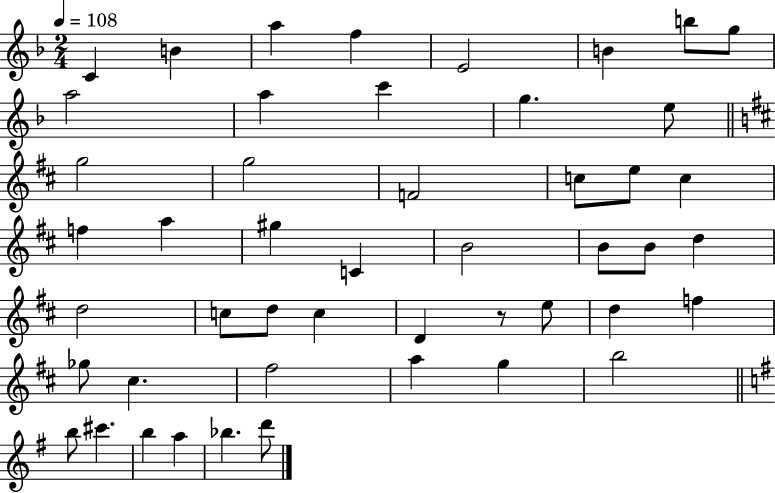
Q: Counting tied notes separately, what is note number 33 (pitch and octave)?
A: E5